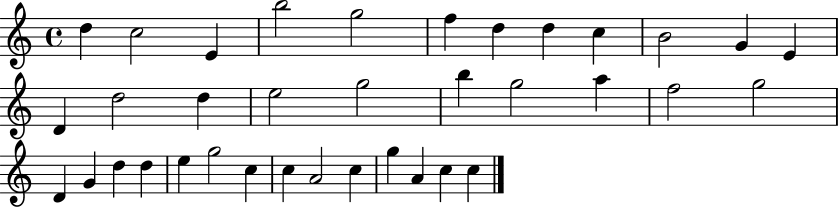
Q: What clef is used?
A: treble